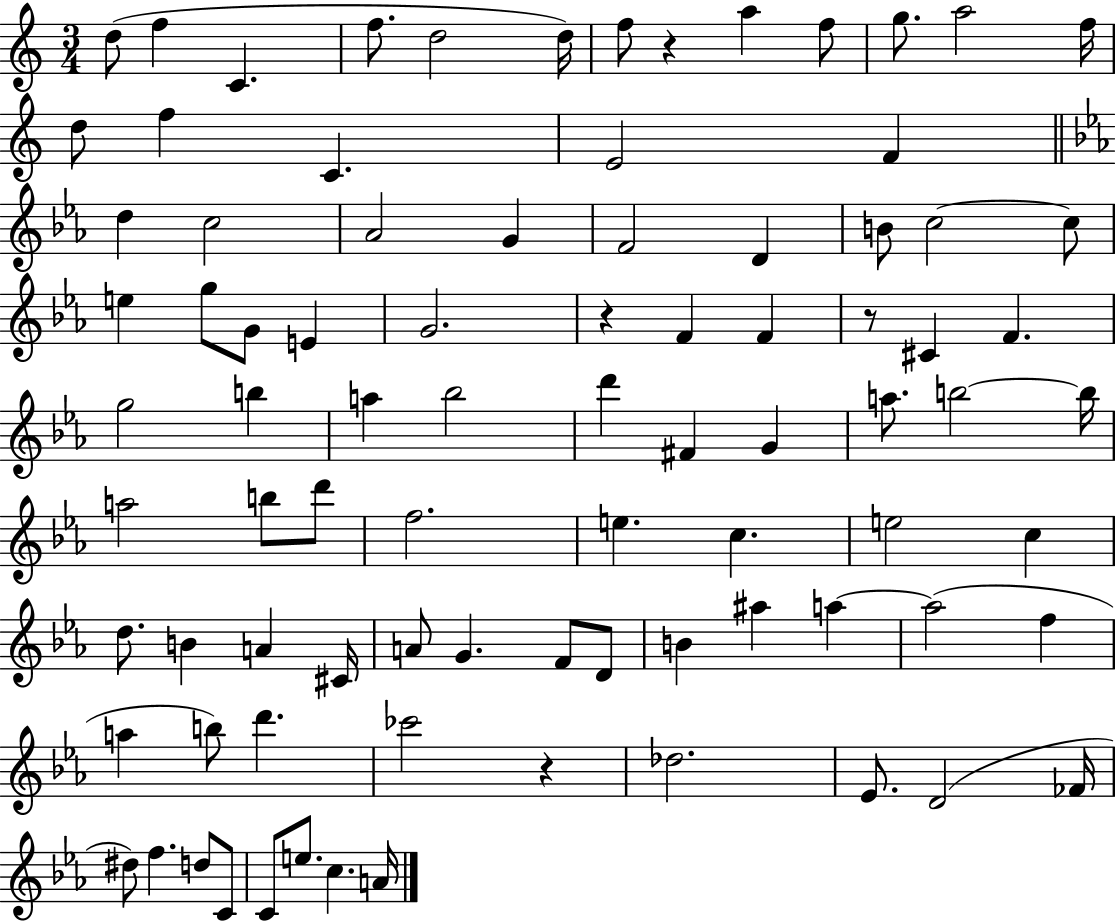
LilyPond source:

{
  \clef treble
  \numericTimeSignature
  \time 3/4
  \key c \major
  d''8( f''4 c'4. | f''8. d''2 d''16) | f''8 r4 a''4 f''8 | g''8. a''2 f''16 | \break d''8 f''4 c'4. | e'2 f'4 | \bar "||" \break \key c \minor d''4 c''2 | aes'2 g'4 | f'2 d'4 | b'8 c''2~ c''8 | \break e''4 g''8 g'8 e'4 | g'2. | r4 f'4 f'4 | r8 cis'4 f'4. | \break g''2 b''4 | a''4 bes''2 | d'''4 fis'4 g'4 | a''8. b''2~ b''16 | \break a''2 b''8 d'''8 | f''2. | e''4. c''4. | e''2 c''4 | \break d''8. b'4 a'4 cis'16 | a'8 g'4. f'8 d'8 | b'4 ais''4 a''4~ | a''2( f''4 | \break a''4 b''8) d'''4. | ces'''2 r4 | des''2. | ees'8. d'2( fes'16 | \break dis''8) f''4. d''8 c'8 | c'8 e''8. c''4. a'16 | \bar "|."
}